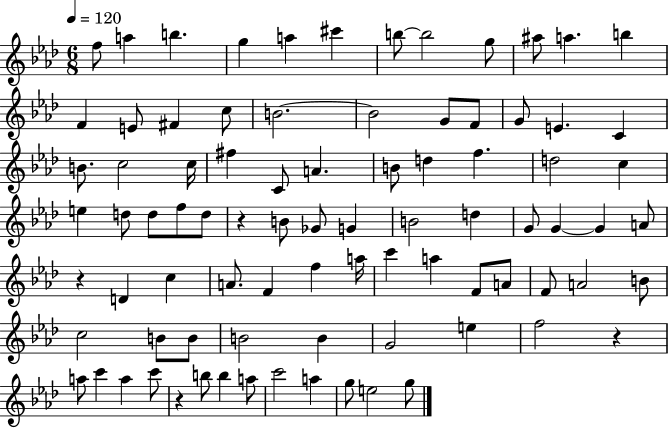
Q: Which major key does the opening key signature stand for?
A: Ab major